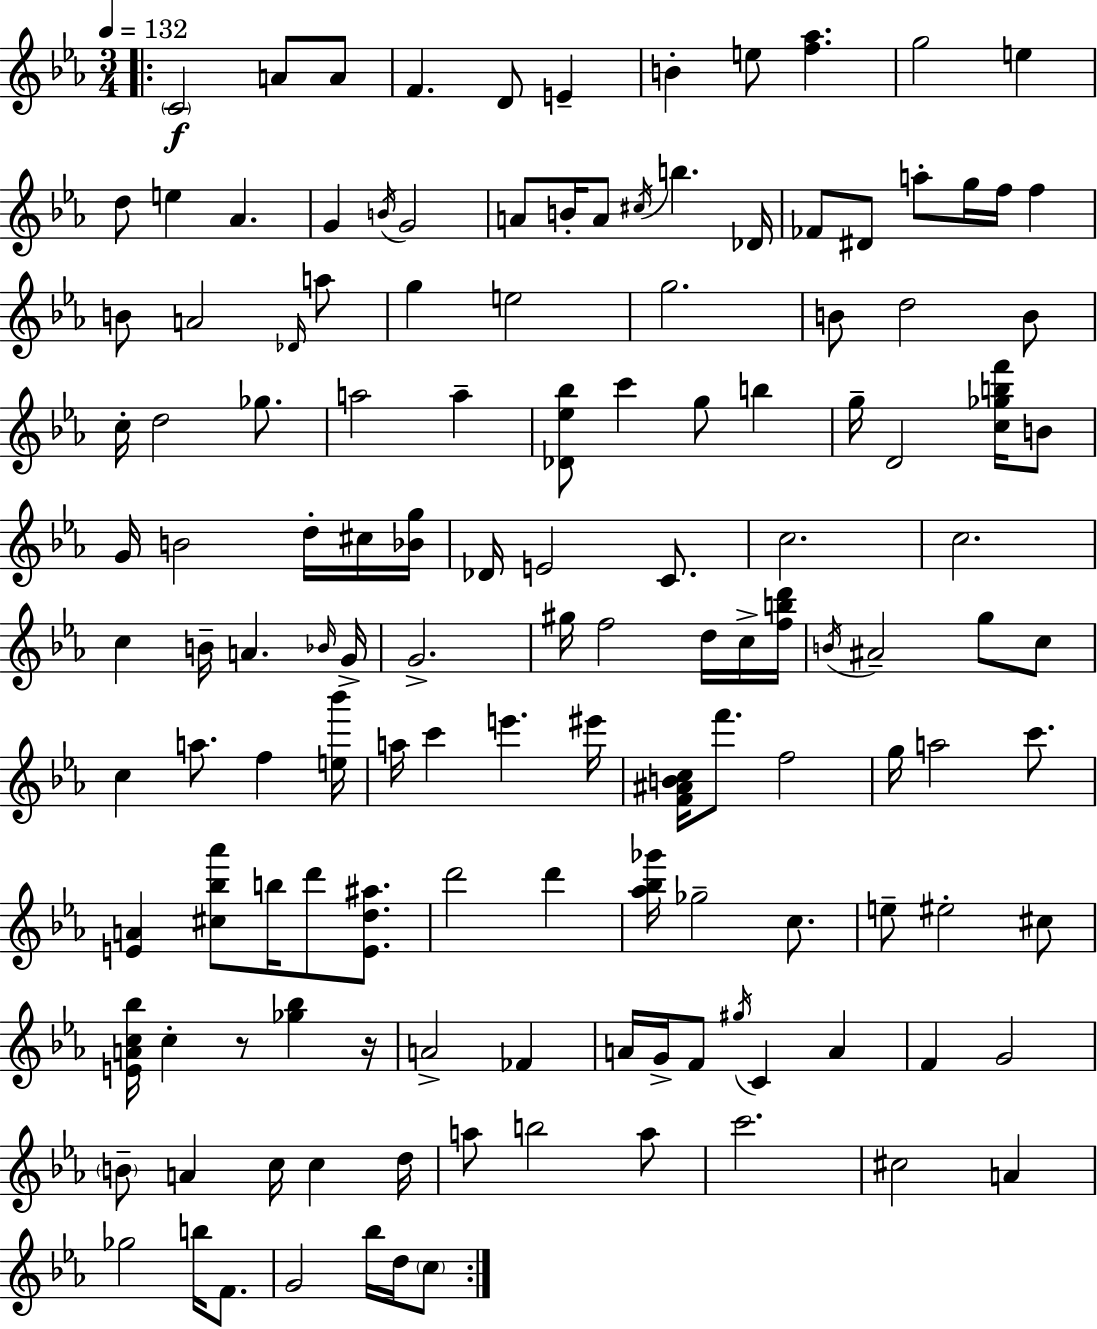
C4/h A4/e A4/e F4/q. D4/e E4/q B4/q E5/e [F5,Ab5]/q. G5/h E5/q D5/e E5/q Ab4/q. G4/q {B4/s} G4/h A4/e B4/s A4/e {C#5/s} B5/q. Db4/s Fb4/e D#4/e A5/e G5/s F5/s F5/q B4/e A4/h {Db4/s} A5/e G5/q E5/h G5/h. B4/e D5/h B4/e C5/s D5/h Gb5/e. A5/h A5/q [Db4,Eb5,Bb5]/e C6/q G5/e B5/q G5/s D4/h [C5,Gb5,B5,F6]/s B4/e G4/s B4/h D5/s C#5/s [Bb4,G5]/s Db4/s E4/h C4/e. C5/h. C5/h. C5/q B4/s A4/q. {Bb4/s} G4/s G4/h. G#5/s F5/h D5/s C5/s [F5,B5,D6]/s {B4/s} A#4/h G5/e C5/e C5/q A5/e. F5/q [E5,Bb6]/s A5/s C6/q E6/q. E#6/s [F4,A#4,B4,C5]/s F6/e. F5/h G5/s A5/h C6/e. [E4,A4]/q [C#5,Bb5,Ab6]/e B5/s D6/e [E4,D5,A#5]/e. D6/h D6/q [Ab5,Bb5,Gb6]/s Gb5/h C5/e. E5/e E#5/h C#5/e [E4,A4,C5,Bb5]/s C5/q R/e [Gb5,Bb5]/q R/s A4/h Fb4/q A4/s G4/s F4/e {G#5/s} C4/q A4/q F4/q G4/h B4/e A4/q C5/s C5/q D5/s A5/e B5/h A5/e C6/h. C#5/h A4/q Gb5/h B5/s F4/e. G4/h Bb5/s D5/s C5/e